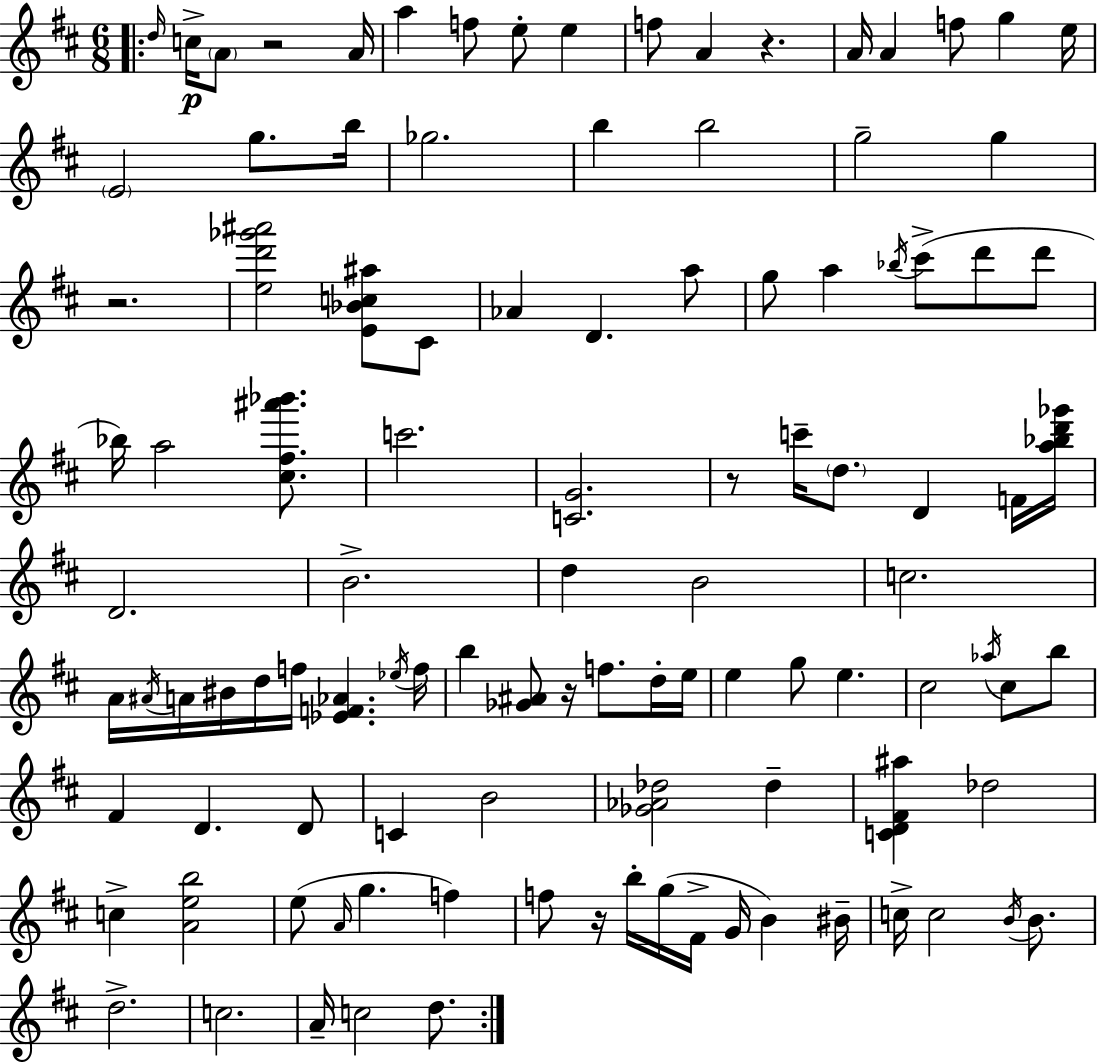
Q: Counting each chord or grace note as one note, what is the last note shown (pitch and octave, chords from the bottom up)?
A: D5